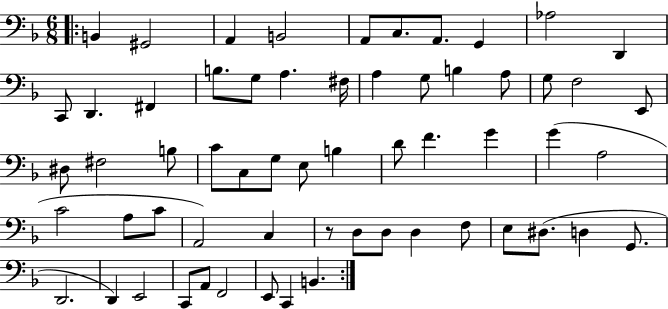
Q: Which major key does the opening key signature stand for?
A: F major